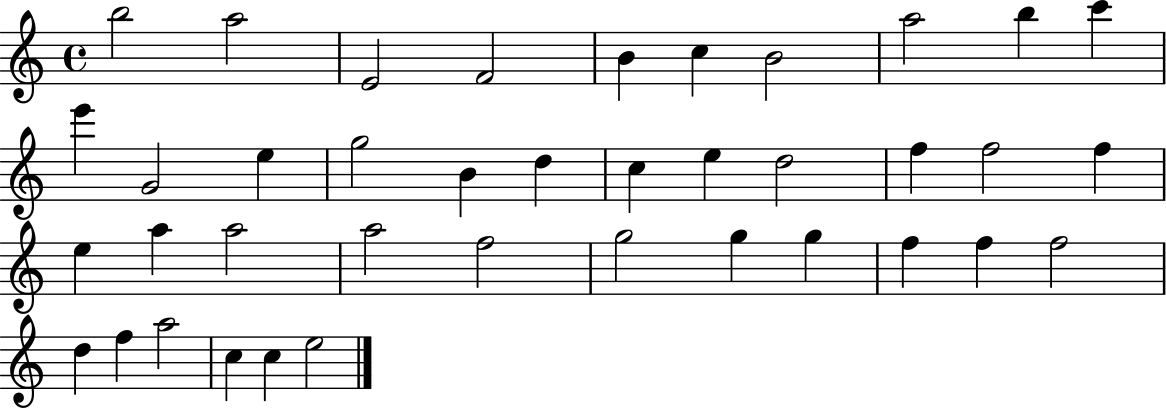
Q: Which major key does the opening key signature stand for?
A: C major